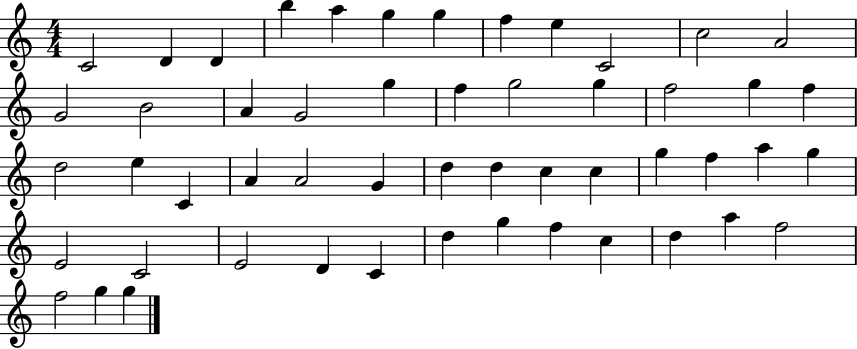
{
  \clef treble
  \numericTimeSignature
  \time 4/4
  \key c \major
  c'2 d'4 d'4 | b''4 a''4 g''4 g''4 | f''4 e''4 c'2 | c''2 a'2 | \break g'2 b'2 | a'4 g'2 g''4 | f''4 g''2 g''4 | f''2 g''4 f''4 | \break d''2 e''4 c'4 | a'4 a'2 g'4 | d''4 d''4 c''4 c''4 | g''4 f''4 a''4 g''4 | \break e'2 c'2 | e'2 d'4 c'4 | d''4 g''4 f''4 c''4 | d''4 a''4 f''2 | \break f''2 g''4 g''4 | \bar "|."
}